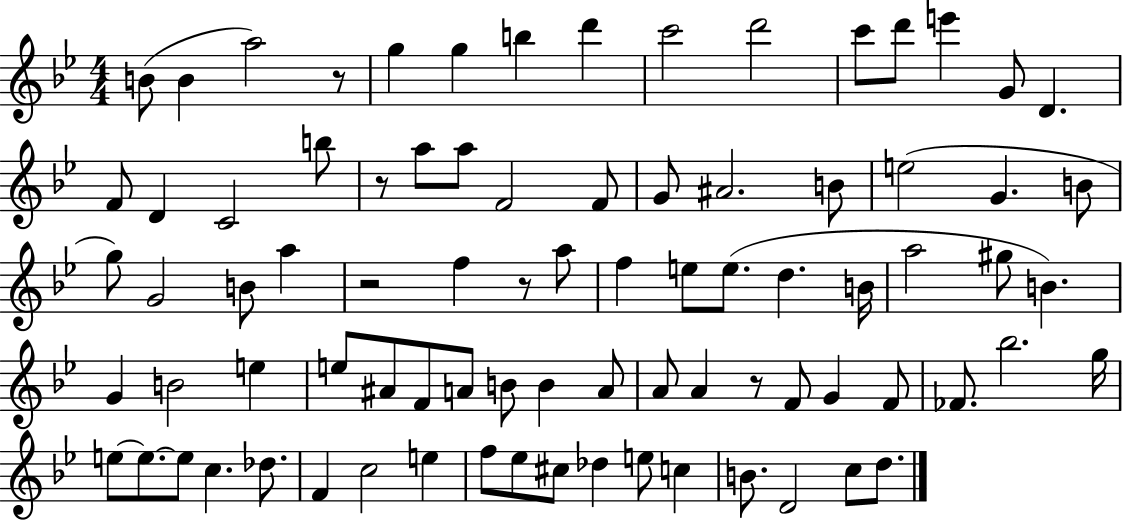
X:1
T:
M:4/4
L:1/8
K:Bb
(=B =B2 a4) z | g2 g2 =b2 d'2 | c'4 d'4 | c' d' =e'2 G D3 |
F D2 C4 =b | z a a F4 F | G ^A6 =B | (=e4 G3 =B |
g) G4 =B a2 | z4 f2 z a | f2 =e (=e3/2 d3 =B/2 | a4 ^g =B3) |
G2 =B4 =e2 | =e ^A F =A =B =B2 =A | A A2 z F G2 F | _F3/2 b6 g/2 |
=e- =e3/2- =e c3 _d3/2 | F2 c4 =e2 | f e ^c _d2 =e =c2 | =B3/2 D4 c d3/2 |]